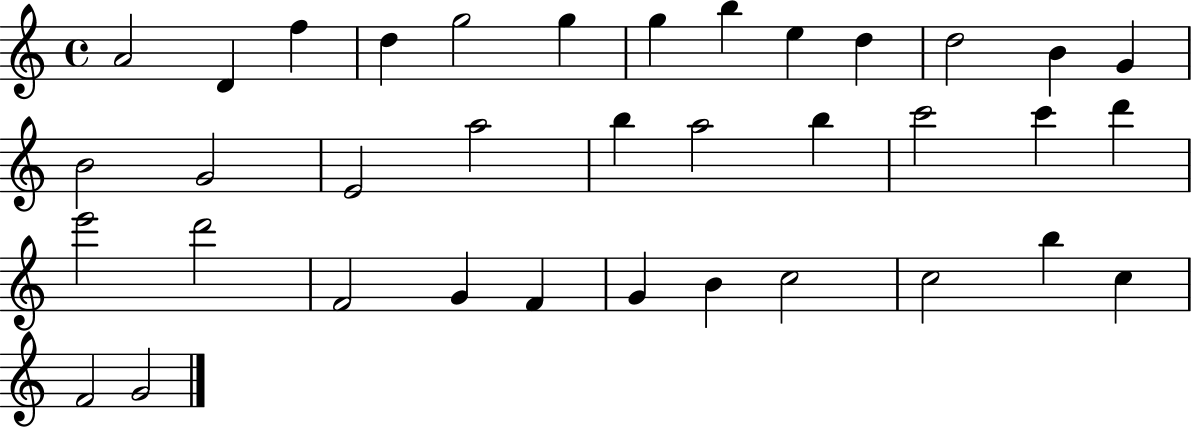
{
  \clef treble
  \time 4/4
  \defaultTimeSignature
  \key c \major
  a'2 d'4 f''4 | d''4 g''2 g''4 | g''4 b''4 e''4 d''4 | d''2 b'4 g'4 | \break b'2 g'2 | e'2 a''2 | b''4 a''2 b''4 | c'''2 c'''4 d'''4 | \break e'''2 d'''2 | f'2 g'4 f'4 | g'4 b'4 c''2 | c''2 b''4 c''4 | \break f'2 g'2 | \bar "|."
}